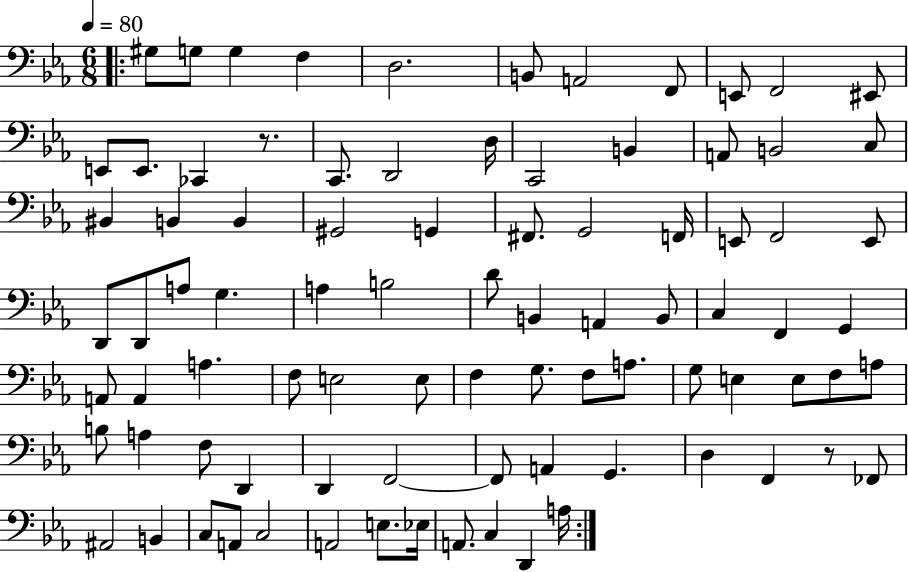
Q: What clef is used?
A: bass